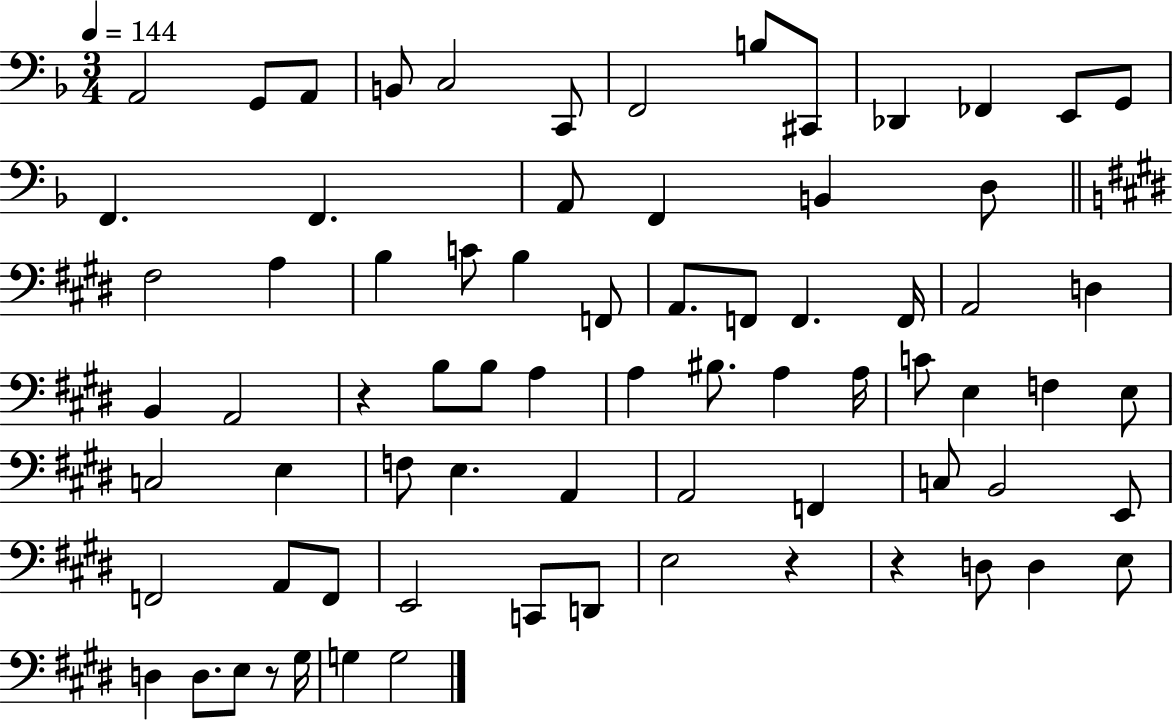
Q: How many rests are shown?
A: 4